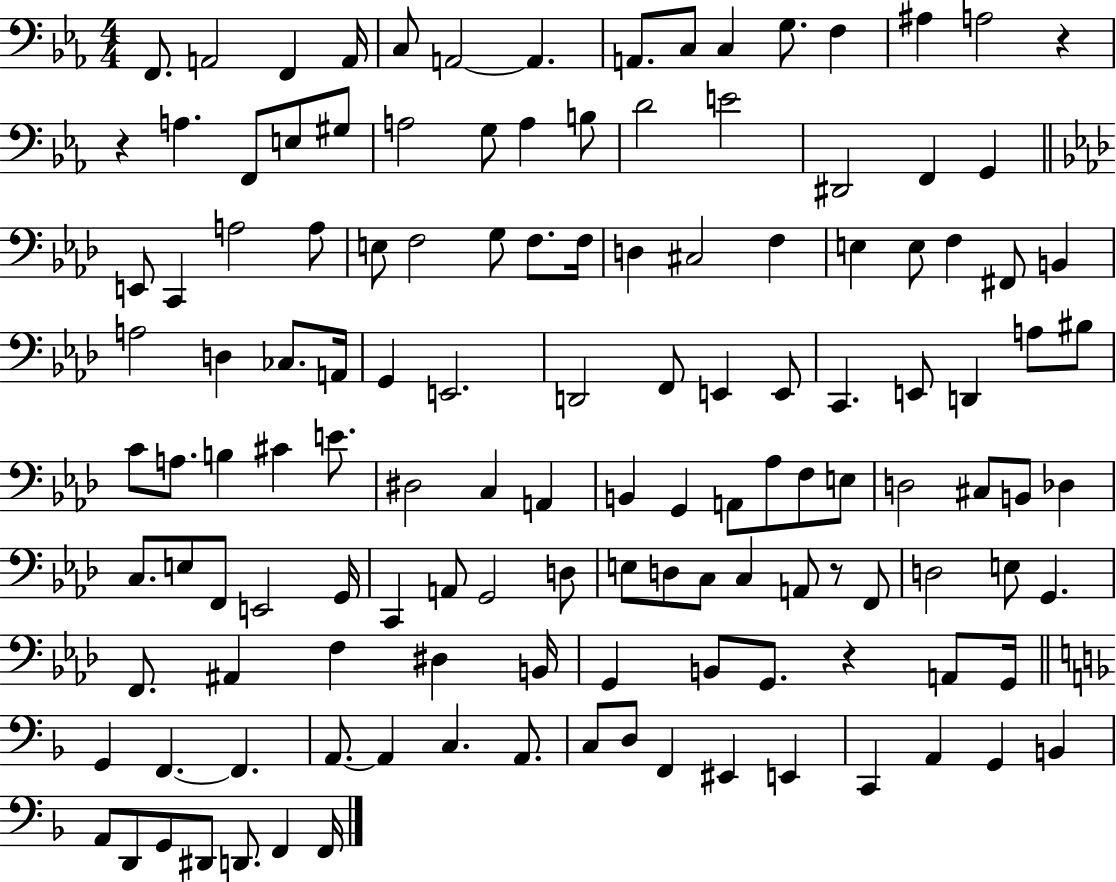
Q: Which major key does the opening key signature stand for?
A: Eb major